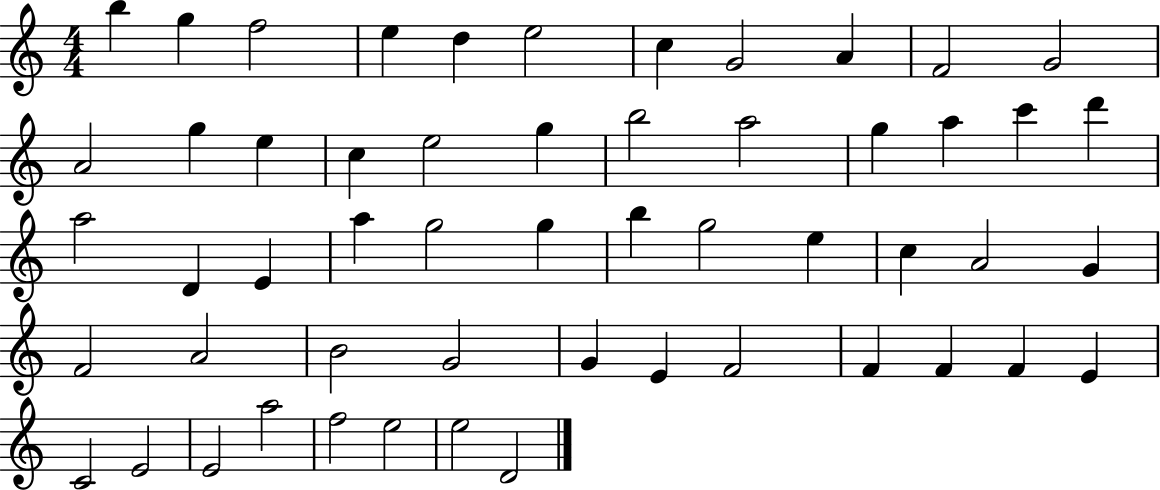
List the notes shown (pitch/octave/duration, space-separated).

B5/q G5/q F5/h E5/q D5/q E5/h C5/q G4/h A4/q F4/h G4/h A4/h G5/q E5/q C5/q E5/h G5/q B5/h A5/h G5/q A5/q C6/q D6/q A5/h D4/q E4/q A5/q G5/h G5/q B5/q G5/h E5/q C5/q A4/h G4/q F4/h A4/h B4/h G4/h G4/q E4/q F4/h F4/q F4/q F4/q E4/q C4/h E4/h E4/h A5/h F5/h E5/h E5/h D4/h